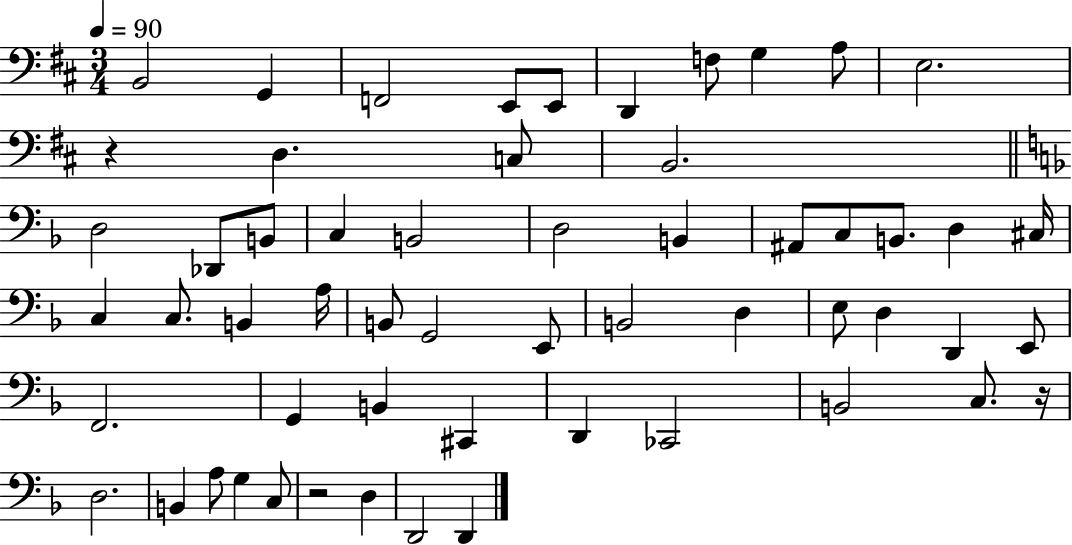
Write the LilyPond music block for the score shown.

{
  \clef bass
  \numericTimeSignature
  \time 3/4
  \key d \major
  \tempo 4 = 90
  b,2 g,4 | f,2 e,8 e,8 | d,4 f8 g4 a8 | e2. | \break r4 d4. c8 | b,2. | \bar "||" \break \key f \major d2 des,8 b,8 | c4 b,2 | d2 b,4 | ais,8 c8 b,8. d4 cis16 | \break c4 c8. b,4 a16 | b,8 g,2 e,8 | b,2 d4 | e8 d4 d,4 e,8 | \break f,2. | g,4 b,4 cis,4 | d,4 ces,2 | b,2 c8. r16 | \break d2. | b,4 a8 g4 c8 | r2 d4 | d,2 d,4 | \break \bar "|."
}